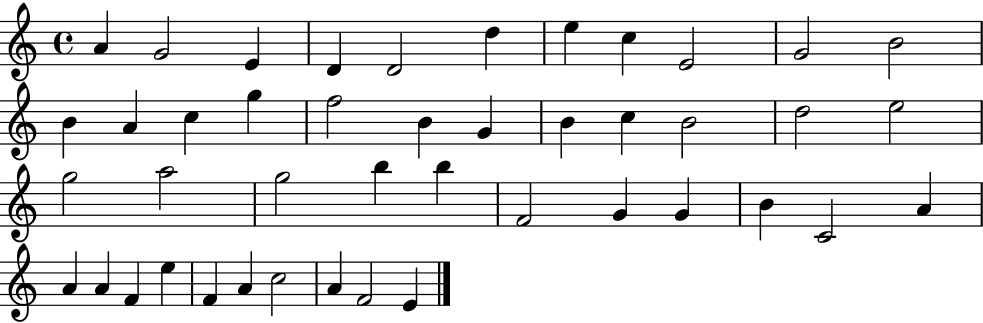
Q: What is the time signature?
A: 4/4